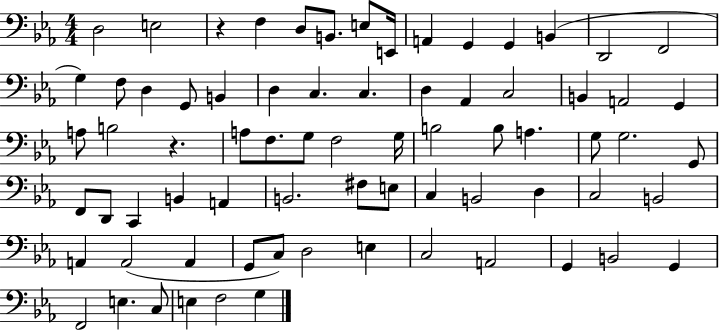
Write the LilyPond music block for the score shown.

{
  \clef bass
  \numericTimeSignature
  \time 4/4
  \key ees \major
  d2 e2 | r4 f4 d8 b,8. e8 e,16 | a,4 g,4 g,4 b,4( | d,2 f,2 | \break g4) f8 d4 g,8 b,4 | d4 c4. c4. | d4 aes,4 c2 | b,4 a,2 g,4 | \break a8 b2 r4. | a8 f8. g8 f2 g16 | b2 b8 a4. | g8 g2. g,8 | \break f,8 d,8 c,4 b,4 a,4 | b,2. fis8 e8 | c4 b,2 d4 | c2 b,2 | \break a,4 a,2( a,4 | g,8 c8) d2 e4 | c2 a,2 | g,4 b,2 g,4 | \break f,2 e4. c8 | e4 f2 g4 | \bar "|."
}